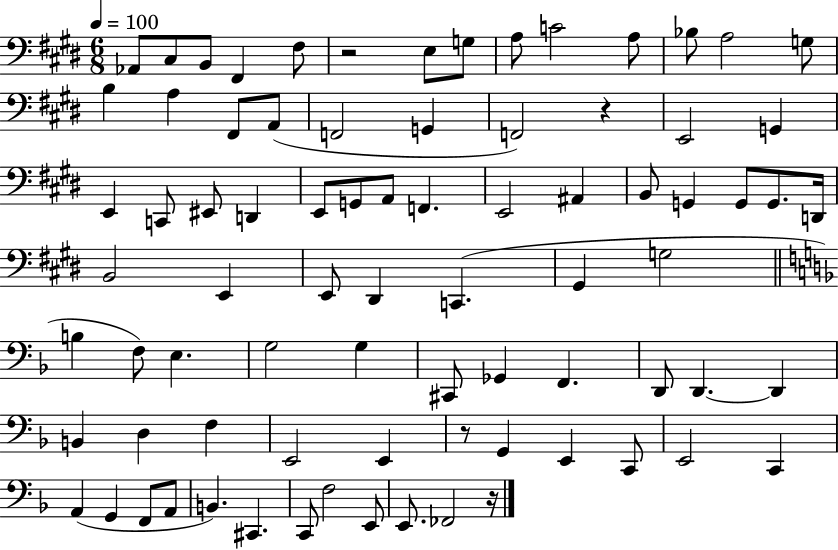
X:1
T:
M:6/8
L:1/8
Q:1/4=100
K:E clef=bass
_A,, C, B,, F,,2 F, | z4 E, =G, | A, =C4 A, | _B, A,4 =G, |
B,2 A,2 F,, (A,, | =F,,4 =G,,2 | =F,,4) z2 | E,,4 =G,,2 |
E,,2 =C,, ^E,, =D,,2 | E,, =G,, A,, =F,,3 | E,,4 ^A,,2 | B,, =G,,2 =G,, =G,,3/2 =D,,/2 |
B,,4 E,,2 | E,, D,,2 (=C,,3 | G,,2 =G,4 ||
K:F clef=bass
=B,2 F,) E,3 | G,4 G,2 | ^C,, _G,,2 F,,3 | D,, D,,3- D,,2 |
=B,,2 D,2 F,2 | E,,4 E,,2 | z G,,2 E,,2 C,, | E,,4 C,,2 |
(A,,2 G,,2 F,, A,, | =B,,3) ^C,,3 | C,, F,4 E,, | E,,3/2 _F,,4 z/2 |]